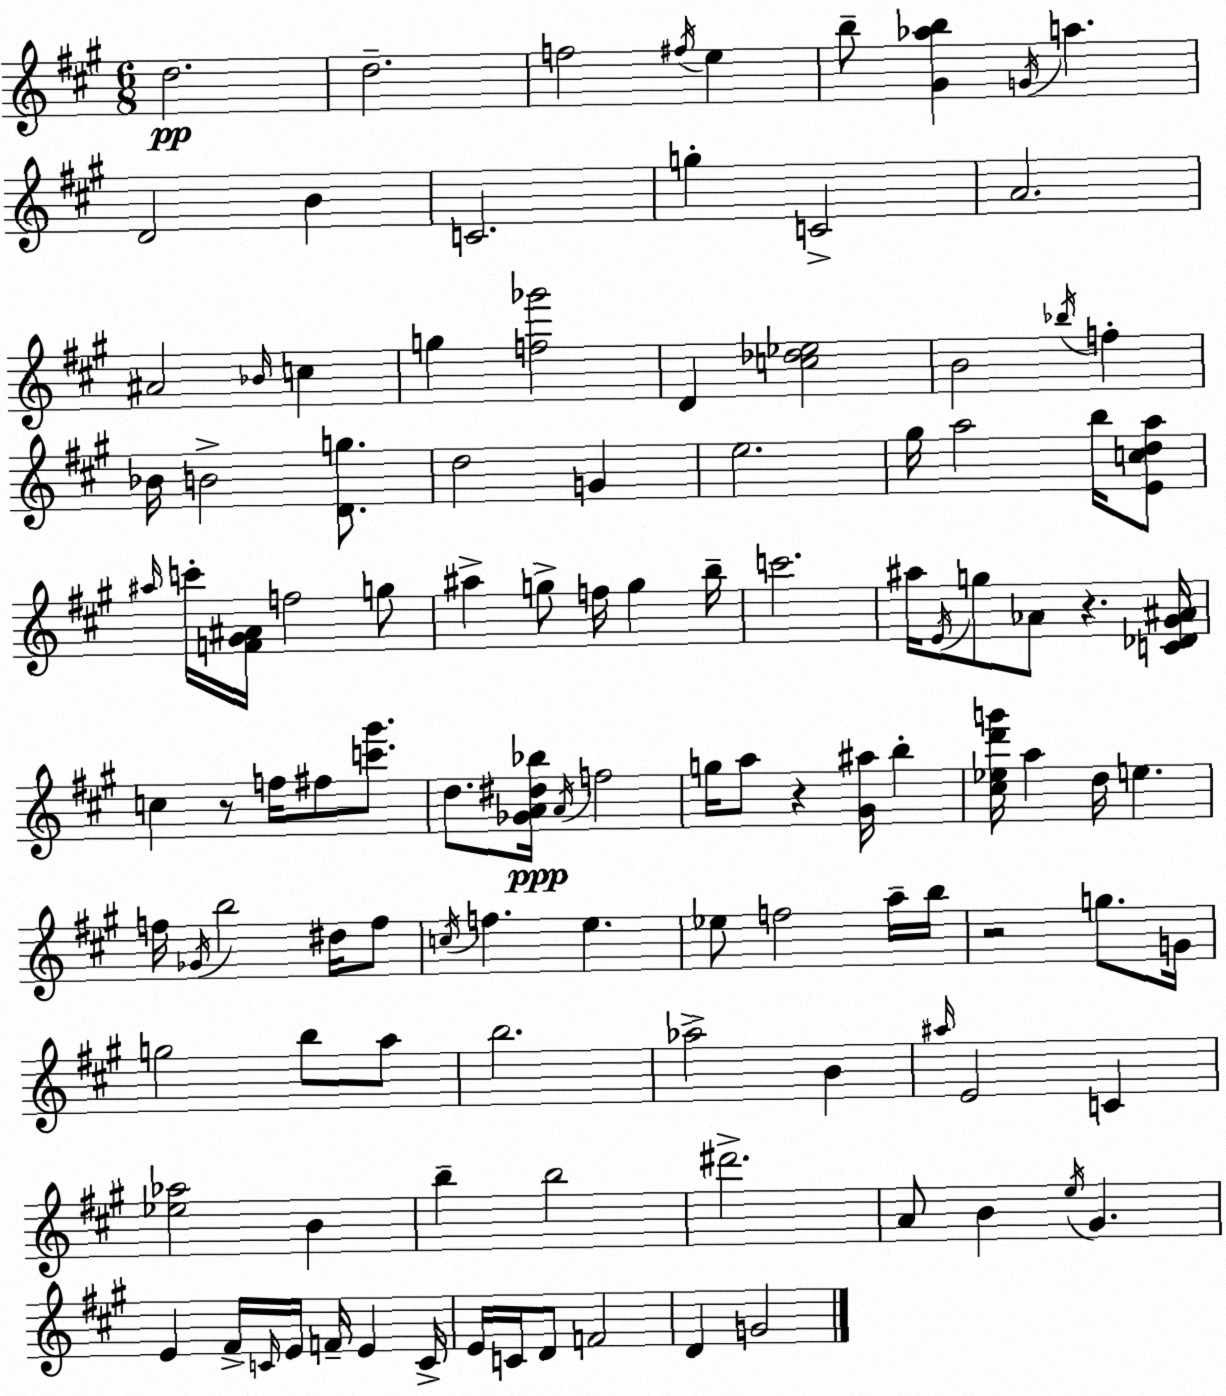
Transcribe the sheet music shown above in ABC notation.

X:1
T:
M:6/8
L:1/8
K:A
!pp!d6 | !tenuto!d6 | =f4 {/^f/2} e2 | !tenuto!b [G_ab]2 {/=G/2} =a3 |
D4 B2 | =C6 | .=g2 !accent!=C4 | A6 |
^A4 {_B/2} =c2 | =g2 [=f_g']4 | D2 [=c_d_e]4 | B4 {/_b/2} .=f2 |
_B/2 !accent!=B4 [D=g]3/2 | d4 =G2 | e6 | g/2 a4 b/2 [E=cda] |
{^a/2} .=c'/2 [=FG^A]/2 =f4 =g | !accent!^a2 !accent!=g =f/2 =g2 !tenuto!b/2 | =c'6 | ^a/2 {/E/2} =g _A z3 [=C_D^G^A]/2 |
=c2 z =f/2 ^f [=c'g']3/2 | d3/2 !ppp![_GA^d_b]/2 {/A/2} =f4 | =g/2 a z2 [^G^a]/2 .b2 | [c_ed'=g']/2 a2 d/2 =e3 |
=f/2 {/_G/2} b4 ^d/2 =f | {/=c/2} =f3 e3 | _e =f4 !tenuto!a/2 b/2 | z4 =g3/2 =G/2 |
=g4 b a | b6 | !accent!_a4 B2 | {^a/2} E4 =C2 |
[_e_a]4 B2 | !tenuto!b2 b4 | !accent!^d'6 | A B2 {/e/2} G3 |
E2 !accent!F/2 {=C/2} E/2 !tenuto!=F/2 E2 !accent!=C/2 | E/2 =C/2 D =F4 | D2 =G4 |]